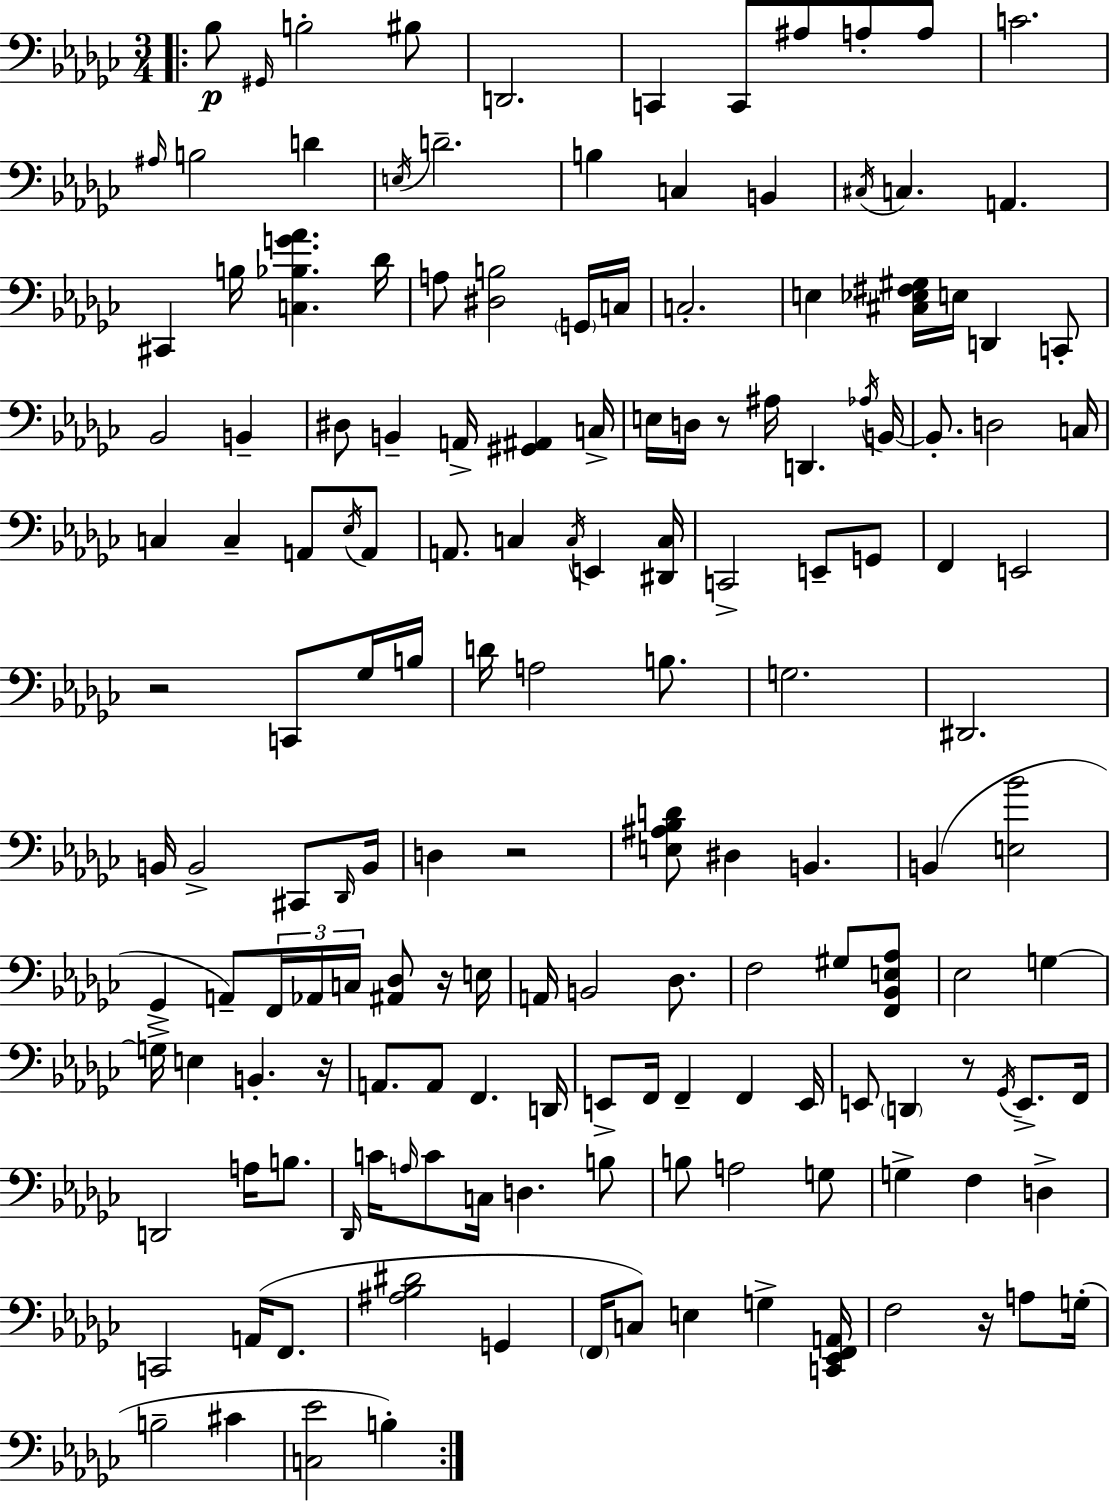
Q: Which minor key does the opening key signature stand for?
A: Eb minor